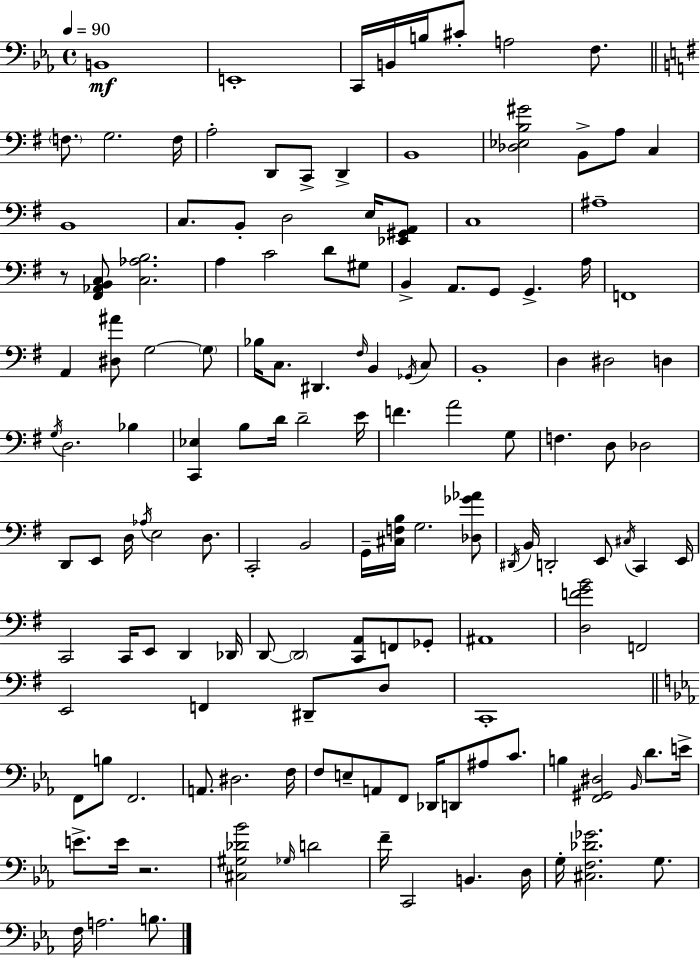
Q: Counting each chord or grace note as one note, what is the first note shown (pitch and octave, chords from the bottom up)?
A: B2